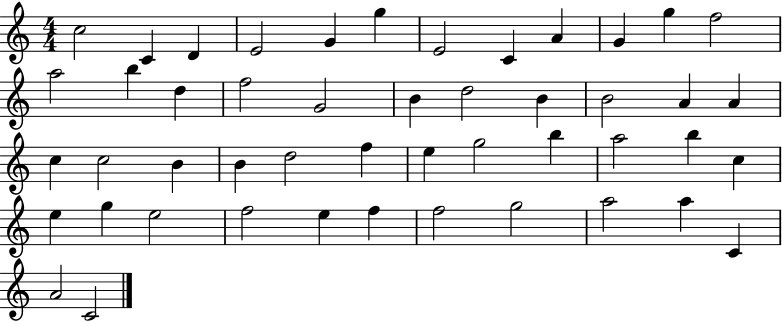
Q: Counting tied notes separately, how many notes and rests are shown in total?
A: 48